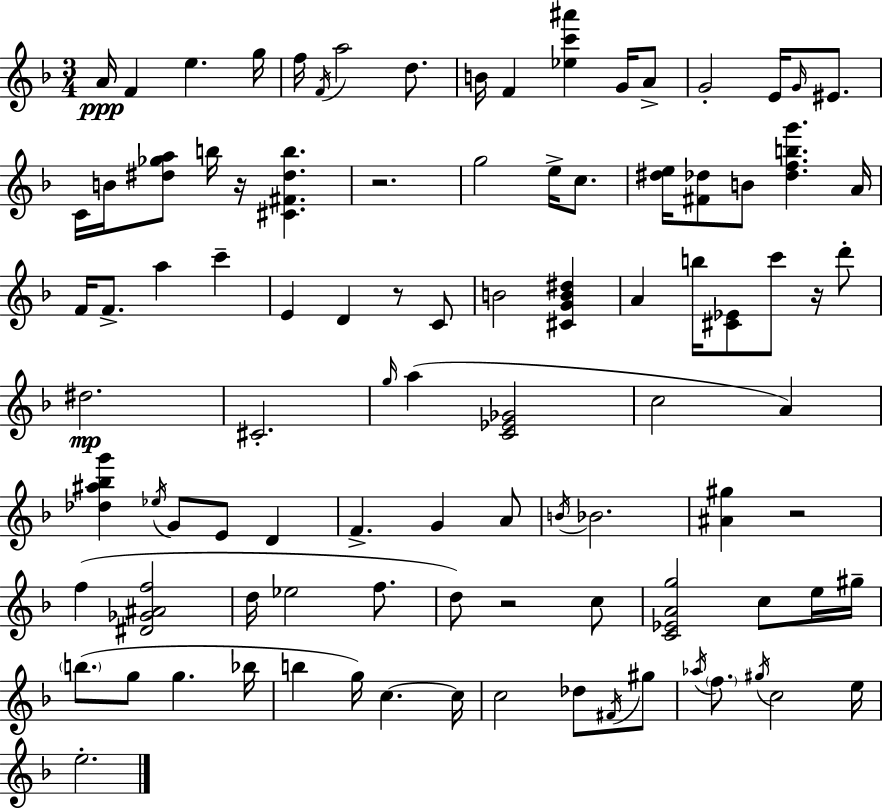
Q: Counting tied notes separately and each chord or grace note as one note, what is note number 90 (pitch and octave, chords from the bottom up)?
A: E5